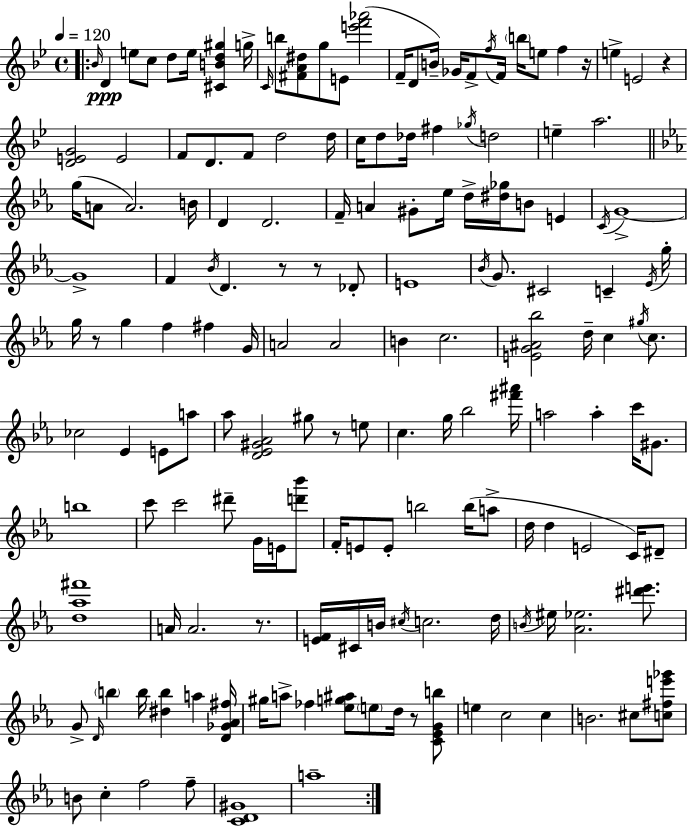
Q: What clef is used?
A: treble